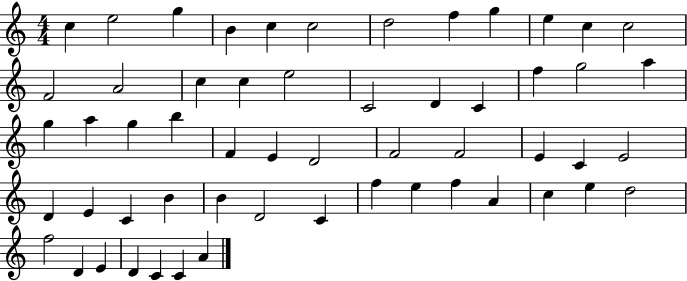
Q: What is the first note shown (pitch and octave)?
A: C5